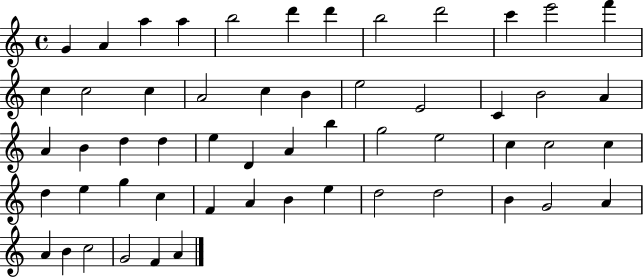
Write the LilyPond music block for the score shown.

{
  \clef treble
  \time 4/4
  \defaultTimeSignature
  \key c \major
  g'4 a'4 a''4 a''4 | b''2 d'''4 d'''4 | b''2 d'''2 | c'''4 e'''2 f'''4 | \break c''4 c''2 c''4 | a'2 c''4 b'4 | e''2 e'2 | c'4 b'2 a'4 | \break a'4 b'4 d''4 d''4 | e''4 d'4 a'4 b''4 | g''2 e''2 | c''4 c''2 c''4 | \break d''4 e''4 g''4 c''4 | f'4 a'4 b'4 e''4 | d''2 d''2 | b'4 g'2 a'4 | \break a'4 b'4 c''2 | g'2 f'4 a'4 | \bar "|."
}